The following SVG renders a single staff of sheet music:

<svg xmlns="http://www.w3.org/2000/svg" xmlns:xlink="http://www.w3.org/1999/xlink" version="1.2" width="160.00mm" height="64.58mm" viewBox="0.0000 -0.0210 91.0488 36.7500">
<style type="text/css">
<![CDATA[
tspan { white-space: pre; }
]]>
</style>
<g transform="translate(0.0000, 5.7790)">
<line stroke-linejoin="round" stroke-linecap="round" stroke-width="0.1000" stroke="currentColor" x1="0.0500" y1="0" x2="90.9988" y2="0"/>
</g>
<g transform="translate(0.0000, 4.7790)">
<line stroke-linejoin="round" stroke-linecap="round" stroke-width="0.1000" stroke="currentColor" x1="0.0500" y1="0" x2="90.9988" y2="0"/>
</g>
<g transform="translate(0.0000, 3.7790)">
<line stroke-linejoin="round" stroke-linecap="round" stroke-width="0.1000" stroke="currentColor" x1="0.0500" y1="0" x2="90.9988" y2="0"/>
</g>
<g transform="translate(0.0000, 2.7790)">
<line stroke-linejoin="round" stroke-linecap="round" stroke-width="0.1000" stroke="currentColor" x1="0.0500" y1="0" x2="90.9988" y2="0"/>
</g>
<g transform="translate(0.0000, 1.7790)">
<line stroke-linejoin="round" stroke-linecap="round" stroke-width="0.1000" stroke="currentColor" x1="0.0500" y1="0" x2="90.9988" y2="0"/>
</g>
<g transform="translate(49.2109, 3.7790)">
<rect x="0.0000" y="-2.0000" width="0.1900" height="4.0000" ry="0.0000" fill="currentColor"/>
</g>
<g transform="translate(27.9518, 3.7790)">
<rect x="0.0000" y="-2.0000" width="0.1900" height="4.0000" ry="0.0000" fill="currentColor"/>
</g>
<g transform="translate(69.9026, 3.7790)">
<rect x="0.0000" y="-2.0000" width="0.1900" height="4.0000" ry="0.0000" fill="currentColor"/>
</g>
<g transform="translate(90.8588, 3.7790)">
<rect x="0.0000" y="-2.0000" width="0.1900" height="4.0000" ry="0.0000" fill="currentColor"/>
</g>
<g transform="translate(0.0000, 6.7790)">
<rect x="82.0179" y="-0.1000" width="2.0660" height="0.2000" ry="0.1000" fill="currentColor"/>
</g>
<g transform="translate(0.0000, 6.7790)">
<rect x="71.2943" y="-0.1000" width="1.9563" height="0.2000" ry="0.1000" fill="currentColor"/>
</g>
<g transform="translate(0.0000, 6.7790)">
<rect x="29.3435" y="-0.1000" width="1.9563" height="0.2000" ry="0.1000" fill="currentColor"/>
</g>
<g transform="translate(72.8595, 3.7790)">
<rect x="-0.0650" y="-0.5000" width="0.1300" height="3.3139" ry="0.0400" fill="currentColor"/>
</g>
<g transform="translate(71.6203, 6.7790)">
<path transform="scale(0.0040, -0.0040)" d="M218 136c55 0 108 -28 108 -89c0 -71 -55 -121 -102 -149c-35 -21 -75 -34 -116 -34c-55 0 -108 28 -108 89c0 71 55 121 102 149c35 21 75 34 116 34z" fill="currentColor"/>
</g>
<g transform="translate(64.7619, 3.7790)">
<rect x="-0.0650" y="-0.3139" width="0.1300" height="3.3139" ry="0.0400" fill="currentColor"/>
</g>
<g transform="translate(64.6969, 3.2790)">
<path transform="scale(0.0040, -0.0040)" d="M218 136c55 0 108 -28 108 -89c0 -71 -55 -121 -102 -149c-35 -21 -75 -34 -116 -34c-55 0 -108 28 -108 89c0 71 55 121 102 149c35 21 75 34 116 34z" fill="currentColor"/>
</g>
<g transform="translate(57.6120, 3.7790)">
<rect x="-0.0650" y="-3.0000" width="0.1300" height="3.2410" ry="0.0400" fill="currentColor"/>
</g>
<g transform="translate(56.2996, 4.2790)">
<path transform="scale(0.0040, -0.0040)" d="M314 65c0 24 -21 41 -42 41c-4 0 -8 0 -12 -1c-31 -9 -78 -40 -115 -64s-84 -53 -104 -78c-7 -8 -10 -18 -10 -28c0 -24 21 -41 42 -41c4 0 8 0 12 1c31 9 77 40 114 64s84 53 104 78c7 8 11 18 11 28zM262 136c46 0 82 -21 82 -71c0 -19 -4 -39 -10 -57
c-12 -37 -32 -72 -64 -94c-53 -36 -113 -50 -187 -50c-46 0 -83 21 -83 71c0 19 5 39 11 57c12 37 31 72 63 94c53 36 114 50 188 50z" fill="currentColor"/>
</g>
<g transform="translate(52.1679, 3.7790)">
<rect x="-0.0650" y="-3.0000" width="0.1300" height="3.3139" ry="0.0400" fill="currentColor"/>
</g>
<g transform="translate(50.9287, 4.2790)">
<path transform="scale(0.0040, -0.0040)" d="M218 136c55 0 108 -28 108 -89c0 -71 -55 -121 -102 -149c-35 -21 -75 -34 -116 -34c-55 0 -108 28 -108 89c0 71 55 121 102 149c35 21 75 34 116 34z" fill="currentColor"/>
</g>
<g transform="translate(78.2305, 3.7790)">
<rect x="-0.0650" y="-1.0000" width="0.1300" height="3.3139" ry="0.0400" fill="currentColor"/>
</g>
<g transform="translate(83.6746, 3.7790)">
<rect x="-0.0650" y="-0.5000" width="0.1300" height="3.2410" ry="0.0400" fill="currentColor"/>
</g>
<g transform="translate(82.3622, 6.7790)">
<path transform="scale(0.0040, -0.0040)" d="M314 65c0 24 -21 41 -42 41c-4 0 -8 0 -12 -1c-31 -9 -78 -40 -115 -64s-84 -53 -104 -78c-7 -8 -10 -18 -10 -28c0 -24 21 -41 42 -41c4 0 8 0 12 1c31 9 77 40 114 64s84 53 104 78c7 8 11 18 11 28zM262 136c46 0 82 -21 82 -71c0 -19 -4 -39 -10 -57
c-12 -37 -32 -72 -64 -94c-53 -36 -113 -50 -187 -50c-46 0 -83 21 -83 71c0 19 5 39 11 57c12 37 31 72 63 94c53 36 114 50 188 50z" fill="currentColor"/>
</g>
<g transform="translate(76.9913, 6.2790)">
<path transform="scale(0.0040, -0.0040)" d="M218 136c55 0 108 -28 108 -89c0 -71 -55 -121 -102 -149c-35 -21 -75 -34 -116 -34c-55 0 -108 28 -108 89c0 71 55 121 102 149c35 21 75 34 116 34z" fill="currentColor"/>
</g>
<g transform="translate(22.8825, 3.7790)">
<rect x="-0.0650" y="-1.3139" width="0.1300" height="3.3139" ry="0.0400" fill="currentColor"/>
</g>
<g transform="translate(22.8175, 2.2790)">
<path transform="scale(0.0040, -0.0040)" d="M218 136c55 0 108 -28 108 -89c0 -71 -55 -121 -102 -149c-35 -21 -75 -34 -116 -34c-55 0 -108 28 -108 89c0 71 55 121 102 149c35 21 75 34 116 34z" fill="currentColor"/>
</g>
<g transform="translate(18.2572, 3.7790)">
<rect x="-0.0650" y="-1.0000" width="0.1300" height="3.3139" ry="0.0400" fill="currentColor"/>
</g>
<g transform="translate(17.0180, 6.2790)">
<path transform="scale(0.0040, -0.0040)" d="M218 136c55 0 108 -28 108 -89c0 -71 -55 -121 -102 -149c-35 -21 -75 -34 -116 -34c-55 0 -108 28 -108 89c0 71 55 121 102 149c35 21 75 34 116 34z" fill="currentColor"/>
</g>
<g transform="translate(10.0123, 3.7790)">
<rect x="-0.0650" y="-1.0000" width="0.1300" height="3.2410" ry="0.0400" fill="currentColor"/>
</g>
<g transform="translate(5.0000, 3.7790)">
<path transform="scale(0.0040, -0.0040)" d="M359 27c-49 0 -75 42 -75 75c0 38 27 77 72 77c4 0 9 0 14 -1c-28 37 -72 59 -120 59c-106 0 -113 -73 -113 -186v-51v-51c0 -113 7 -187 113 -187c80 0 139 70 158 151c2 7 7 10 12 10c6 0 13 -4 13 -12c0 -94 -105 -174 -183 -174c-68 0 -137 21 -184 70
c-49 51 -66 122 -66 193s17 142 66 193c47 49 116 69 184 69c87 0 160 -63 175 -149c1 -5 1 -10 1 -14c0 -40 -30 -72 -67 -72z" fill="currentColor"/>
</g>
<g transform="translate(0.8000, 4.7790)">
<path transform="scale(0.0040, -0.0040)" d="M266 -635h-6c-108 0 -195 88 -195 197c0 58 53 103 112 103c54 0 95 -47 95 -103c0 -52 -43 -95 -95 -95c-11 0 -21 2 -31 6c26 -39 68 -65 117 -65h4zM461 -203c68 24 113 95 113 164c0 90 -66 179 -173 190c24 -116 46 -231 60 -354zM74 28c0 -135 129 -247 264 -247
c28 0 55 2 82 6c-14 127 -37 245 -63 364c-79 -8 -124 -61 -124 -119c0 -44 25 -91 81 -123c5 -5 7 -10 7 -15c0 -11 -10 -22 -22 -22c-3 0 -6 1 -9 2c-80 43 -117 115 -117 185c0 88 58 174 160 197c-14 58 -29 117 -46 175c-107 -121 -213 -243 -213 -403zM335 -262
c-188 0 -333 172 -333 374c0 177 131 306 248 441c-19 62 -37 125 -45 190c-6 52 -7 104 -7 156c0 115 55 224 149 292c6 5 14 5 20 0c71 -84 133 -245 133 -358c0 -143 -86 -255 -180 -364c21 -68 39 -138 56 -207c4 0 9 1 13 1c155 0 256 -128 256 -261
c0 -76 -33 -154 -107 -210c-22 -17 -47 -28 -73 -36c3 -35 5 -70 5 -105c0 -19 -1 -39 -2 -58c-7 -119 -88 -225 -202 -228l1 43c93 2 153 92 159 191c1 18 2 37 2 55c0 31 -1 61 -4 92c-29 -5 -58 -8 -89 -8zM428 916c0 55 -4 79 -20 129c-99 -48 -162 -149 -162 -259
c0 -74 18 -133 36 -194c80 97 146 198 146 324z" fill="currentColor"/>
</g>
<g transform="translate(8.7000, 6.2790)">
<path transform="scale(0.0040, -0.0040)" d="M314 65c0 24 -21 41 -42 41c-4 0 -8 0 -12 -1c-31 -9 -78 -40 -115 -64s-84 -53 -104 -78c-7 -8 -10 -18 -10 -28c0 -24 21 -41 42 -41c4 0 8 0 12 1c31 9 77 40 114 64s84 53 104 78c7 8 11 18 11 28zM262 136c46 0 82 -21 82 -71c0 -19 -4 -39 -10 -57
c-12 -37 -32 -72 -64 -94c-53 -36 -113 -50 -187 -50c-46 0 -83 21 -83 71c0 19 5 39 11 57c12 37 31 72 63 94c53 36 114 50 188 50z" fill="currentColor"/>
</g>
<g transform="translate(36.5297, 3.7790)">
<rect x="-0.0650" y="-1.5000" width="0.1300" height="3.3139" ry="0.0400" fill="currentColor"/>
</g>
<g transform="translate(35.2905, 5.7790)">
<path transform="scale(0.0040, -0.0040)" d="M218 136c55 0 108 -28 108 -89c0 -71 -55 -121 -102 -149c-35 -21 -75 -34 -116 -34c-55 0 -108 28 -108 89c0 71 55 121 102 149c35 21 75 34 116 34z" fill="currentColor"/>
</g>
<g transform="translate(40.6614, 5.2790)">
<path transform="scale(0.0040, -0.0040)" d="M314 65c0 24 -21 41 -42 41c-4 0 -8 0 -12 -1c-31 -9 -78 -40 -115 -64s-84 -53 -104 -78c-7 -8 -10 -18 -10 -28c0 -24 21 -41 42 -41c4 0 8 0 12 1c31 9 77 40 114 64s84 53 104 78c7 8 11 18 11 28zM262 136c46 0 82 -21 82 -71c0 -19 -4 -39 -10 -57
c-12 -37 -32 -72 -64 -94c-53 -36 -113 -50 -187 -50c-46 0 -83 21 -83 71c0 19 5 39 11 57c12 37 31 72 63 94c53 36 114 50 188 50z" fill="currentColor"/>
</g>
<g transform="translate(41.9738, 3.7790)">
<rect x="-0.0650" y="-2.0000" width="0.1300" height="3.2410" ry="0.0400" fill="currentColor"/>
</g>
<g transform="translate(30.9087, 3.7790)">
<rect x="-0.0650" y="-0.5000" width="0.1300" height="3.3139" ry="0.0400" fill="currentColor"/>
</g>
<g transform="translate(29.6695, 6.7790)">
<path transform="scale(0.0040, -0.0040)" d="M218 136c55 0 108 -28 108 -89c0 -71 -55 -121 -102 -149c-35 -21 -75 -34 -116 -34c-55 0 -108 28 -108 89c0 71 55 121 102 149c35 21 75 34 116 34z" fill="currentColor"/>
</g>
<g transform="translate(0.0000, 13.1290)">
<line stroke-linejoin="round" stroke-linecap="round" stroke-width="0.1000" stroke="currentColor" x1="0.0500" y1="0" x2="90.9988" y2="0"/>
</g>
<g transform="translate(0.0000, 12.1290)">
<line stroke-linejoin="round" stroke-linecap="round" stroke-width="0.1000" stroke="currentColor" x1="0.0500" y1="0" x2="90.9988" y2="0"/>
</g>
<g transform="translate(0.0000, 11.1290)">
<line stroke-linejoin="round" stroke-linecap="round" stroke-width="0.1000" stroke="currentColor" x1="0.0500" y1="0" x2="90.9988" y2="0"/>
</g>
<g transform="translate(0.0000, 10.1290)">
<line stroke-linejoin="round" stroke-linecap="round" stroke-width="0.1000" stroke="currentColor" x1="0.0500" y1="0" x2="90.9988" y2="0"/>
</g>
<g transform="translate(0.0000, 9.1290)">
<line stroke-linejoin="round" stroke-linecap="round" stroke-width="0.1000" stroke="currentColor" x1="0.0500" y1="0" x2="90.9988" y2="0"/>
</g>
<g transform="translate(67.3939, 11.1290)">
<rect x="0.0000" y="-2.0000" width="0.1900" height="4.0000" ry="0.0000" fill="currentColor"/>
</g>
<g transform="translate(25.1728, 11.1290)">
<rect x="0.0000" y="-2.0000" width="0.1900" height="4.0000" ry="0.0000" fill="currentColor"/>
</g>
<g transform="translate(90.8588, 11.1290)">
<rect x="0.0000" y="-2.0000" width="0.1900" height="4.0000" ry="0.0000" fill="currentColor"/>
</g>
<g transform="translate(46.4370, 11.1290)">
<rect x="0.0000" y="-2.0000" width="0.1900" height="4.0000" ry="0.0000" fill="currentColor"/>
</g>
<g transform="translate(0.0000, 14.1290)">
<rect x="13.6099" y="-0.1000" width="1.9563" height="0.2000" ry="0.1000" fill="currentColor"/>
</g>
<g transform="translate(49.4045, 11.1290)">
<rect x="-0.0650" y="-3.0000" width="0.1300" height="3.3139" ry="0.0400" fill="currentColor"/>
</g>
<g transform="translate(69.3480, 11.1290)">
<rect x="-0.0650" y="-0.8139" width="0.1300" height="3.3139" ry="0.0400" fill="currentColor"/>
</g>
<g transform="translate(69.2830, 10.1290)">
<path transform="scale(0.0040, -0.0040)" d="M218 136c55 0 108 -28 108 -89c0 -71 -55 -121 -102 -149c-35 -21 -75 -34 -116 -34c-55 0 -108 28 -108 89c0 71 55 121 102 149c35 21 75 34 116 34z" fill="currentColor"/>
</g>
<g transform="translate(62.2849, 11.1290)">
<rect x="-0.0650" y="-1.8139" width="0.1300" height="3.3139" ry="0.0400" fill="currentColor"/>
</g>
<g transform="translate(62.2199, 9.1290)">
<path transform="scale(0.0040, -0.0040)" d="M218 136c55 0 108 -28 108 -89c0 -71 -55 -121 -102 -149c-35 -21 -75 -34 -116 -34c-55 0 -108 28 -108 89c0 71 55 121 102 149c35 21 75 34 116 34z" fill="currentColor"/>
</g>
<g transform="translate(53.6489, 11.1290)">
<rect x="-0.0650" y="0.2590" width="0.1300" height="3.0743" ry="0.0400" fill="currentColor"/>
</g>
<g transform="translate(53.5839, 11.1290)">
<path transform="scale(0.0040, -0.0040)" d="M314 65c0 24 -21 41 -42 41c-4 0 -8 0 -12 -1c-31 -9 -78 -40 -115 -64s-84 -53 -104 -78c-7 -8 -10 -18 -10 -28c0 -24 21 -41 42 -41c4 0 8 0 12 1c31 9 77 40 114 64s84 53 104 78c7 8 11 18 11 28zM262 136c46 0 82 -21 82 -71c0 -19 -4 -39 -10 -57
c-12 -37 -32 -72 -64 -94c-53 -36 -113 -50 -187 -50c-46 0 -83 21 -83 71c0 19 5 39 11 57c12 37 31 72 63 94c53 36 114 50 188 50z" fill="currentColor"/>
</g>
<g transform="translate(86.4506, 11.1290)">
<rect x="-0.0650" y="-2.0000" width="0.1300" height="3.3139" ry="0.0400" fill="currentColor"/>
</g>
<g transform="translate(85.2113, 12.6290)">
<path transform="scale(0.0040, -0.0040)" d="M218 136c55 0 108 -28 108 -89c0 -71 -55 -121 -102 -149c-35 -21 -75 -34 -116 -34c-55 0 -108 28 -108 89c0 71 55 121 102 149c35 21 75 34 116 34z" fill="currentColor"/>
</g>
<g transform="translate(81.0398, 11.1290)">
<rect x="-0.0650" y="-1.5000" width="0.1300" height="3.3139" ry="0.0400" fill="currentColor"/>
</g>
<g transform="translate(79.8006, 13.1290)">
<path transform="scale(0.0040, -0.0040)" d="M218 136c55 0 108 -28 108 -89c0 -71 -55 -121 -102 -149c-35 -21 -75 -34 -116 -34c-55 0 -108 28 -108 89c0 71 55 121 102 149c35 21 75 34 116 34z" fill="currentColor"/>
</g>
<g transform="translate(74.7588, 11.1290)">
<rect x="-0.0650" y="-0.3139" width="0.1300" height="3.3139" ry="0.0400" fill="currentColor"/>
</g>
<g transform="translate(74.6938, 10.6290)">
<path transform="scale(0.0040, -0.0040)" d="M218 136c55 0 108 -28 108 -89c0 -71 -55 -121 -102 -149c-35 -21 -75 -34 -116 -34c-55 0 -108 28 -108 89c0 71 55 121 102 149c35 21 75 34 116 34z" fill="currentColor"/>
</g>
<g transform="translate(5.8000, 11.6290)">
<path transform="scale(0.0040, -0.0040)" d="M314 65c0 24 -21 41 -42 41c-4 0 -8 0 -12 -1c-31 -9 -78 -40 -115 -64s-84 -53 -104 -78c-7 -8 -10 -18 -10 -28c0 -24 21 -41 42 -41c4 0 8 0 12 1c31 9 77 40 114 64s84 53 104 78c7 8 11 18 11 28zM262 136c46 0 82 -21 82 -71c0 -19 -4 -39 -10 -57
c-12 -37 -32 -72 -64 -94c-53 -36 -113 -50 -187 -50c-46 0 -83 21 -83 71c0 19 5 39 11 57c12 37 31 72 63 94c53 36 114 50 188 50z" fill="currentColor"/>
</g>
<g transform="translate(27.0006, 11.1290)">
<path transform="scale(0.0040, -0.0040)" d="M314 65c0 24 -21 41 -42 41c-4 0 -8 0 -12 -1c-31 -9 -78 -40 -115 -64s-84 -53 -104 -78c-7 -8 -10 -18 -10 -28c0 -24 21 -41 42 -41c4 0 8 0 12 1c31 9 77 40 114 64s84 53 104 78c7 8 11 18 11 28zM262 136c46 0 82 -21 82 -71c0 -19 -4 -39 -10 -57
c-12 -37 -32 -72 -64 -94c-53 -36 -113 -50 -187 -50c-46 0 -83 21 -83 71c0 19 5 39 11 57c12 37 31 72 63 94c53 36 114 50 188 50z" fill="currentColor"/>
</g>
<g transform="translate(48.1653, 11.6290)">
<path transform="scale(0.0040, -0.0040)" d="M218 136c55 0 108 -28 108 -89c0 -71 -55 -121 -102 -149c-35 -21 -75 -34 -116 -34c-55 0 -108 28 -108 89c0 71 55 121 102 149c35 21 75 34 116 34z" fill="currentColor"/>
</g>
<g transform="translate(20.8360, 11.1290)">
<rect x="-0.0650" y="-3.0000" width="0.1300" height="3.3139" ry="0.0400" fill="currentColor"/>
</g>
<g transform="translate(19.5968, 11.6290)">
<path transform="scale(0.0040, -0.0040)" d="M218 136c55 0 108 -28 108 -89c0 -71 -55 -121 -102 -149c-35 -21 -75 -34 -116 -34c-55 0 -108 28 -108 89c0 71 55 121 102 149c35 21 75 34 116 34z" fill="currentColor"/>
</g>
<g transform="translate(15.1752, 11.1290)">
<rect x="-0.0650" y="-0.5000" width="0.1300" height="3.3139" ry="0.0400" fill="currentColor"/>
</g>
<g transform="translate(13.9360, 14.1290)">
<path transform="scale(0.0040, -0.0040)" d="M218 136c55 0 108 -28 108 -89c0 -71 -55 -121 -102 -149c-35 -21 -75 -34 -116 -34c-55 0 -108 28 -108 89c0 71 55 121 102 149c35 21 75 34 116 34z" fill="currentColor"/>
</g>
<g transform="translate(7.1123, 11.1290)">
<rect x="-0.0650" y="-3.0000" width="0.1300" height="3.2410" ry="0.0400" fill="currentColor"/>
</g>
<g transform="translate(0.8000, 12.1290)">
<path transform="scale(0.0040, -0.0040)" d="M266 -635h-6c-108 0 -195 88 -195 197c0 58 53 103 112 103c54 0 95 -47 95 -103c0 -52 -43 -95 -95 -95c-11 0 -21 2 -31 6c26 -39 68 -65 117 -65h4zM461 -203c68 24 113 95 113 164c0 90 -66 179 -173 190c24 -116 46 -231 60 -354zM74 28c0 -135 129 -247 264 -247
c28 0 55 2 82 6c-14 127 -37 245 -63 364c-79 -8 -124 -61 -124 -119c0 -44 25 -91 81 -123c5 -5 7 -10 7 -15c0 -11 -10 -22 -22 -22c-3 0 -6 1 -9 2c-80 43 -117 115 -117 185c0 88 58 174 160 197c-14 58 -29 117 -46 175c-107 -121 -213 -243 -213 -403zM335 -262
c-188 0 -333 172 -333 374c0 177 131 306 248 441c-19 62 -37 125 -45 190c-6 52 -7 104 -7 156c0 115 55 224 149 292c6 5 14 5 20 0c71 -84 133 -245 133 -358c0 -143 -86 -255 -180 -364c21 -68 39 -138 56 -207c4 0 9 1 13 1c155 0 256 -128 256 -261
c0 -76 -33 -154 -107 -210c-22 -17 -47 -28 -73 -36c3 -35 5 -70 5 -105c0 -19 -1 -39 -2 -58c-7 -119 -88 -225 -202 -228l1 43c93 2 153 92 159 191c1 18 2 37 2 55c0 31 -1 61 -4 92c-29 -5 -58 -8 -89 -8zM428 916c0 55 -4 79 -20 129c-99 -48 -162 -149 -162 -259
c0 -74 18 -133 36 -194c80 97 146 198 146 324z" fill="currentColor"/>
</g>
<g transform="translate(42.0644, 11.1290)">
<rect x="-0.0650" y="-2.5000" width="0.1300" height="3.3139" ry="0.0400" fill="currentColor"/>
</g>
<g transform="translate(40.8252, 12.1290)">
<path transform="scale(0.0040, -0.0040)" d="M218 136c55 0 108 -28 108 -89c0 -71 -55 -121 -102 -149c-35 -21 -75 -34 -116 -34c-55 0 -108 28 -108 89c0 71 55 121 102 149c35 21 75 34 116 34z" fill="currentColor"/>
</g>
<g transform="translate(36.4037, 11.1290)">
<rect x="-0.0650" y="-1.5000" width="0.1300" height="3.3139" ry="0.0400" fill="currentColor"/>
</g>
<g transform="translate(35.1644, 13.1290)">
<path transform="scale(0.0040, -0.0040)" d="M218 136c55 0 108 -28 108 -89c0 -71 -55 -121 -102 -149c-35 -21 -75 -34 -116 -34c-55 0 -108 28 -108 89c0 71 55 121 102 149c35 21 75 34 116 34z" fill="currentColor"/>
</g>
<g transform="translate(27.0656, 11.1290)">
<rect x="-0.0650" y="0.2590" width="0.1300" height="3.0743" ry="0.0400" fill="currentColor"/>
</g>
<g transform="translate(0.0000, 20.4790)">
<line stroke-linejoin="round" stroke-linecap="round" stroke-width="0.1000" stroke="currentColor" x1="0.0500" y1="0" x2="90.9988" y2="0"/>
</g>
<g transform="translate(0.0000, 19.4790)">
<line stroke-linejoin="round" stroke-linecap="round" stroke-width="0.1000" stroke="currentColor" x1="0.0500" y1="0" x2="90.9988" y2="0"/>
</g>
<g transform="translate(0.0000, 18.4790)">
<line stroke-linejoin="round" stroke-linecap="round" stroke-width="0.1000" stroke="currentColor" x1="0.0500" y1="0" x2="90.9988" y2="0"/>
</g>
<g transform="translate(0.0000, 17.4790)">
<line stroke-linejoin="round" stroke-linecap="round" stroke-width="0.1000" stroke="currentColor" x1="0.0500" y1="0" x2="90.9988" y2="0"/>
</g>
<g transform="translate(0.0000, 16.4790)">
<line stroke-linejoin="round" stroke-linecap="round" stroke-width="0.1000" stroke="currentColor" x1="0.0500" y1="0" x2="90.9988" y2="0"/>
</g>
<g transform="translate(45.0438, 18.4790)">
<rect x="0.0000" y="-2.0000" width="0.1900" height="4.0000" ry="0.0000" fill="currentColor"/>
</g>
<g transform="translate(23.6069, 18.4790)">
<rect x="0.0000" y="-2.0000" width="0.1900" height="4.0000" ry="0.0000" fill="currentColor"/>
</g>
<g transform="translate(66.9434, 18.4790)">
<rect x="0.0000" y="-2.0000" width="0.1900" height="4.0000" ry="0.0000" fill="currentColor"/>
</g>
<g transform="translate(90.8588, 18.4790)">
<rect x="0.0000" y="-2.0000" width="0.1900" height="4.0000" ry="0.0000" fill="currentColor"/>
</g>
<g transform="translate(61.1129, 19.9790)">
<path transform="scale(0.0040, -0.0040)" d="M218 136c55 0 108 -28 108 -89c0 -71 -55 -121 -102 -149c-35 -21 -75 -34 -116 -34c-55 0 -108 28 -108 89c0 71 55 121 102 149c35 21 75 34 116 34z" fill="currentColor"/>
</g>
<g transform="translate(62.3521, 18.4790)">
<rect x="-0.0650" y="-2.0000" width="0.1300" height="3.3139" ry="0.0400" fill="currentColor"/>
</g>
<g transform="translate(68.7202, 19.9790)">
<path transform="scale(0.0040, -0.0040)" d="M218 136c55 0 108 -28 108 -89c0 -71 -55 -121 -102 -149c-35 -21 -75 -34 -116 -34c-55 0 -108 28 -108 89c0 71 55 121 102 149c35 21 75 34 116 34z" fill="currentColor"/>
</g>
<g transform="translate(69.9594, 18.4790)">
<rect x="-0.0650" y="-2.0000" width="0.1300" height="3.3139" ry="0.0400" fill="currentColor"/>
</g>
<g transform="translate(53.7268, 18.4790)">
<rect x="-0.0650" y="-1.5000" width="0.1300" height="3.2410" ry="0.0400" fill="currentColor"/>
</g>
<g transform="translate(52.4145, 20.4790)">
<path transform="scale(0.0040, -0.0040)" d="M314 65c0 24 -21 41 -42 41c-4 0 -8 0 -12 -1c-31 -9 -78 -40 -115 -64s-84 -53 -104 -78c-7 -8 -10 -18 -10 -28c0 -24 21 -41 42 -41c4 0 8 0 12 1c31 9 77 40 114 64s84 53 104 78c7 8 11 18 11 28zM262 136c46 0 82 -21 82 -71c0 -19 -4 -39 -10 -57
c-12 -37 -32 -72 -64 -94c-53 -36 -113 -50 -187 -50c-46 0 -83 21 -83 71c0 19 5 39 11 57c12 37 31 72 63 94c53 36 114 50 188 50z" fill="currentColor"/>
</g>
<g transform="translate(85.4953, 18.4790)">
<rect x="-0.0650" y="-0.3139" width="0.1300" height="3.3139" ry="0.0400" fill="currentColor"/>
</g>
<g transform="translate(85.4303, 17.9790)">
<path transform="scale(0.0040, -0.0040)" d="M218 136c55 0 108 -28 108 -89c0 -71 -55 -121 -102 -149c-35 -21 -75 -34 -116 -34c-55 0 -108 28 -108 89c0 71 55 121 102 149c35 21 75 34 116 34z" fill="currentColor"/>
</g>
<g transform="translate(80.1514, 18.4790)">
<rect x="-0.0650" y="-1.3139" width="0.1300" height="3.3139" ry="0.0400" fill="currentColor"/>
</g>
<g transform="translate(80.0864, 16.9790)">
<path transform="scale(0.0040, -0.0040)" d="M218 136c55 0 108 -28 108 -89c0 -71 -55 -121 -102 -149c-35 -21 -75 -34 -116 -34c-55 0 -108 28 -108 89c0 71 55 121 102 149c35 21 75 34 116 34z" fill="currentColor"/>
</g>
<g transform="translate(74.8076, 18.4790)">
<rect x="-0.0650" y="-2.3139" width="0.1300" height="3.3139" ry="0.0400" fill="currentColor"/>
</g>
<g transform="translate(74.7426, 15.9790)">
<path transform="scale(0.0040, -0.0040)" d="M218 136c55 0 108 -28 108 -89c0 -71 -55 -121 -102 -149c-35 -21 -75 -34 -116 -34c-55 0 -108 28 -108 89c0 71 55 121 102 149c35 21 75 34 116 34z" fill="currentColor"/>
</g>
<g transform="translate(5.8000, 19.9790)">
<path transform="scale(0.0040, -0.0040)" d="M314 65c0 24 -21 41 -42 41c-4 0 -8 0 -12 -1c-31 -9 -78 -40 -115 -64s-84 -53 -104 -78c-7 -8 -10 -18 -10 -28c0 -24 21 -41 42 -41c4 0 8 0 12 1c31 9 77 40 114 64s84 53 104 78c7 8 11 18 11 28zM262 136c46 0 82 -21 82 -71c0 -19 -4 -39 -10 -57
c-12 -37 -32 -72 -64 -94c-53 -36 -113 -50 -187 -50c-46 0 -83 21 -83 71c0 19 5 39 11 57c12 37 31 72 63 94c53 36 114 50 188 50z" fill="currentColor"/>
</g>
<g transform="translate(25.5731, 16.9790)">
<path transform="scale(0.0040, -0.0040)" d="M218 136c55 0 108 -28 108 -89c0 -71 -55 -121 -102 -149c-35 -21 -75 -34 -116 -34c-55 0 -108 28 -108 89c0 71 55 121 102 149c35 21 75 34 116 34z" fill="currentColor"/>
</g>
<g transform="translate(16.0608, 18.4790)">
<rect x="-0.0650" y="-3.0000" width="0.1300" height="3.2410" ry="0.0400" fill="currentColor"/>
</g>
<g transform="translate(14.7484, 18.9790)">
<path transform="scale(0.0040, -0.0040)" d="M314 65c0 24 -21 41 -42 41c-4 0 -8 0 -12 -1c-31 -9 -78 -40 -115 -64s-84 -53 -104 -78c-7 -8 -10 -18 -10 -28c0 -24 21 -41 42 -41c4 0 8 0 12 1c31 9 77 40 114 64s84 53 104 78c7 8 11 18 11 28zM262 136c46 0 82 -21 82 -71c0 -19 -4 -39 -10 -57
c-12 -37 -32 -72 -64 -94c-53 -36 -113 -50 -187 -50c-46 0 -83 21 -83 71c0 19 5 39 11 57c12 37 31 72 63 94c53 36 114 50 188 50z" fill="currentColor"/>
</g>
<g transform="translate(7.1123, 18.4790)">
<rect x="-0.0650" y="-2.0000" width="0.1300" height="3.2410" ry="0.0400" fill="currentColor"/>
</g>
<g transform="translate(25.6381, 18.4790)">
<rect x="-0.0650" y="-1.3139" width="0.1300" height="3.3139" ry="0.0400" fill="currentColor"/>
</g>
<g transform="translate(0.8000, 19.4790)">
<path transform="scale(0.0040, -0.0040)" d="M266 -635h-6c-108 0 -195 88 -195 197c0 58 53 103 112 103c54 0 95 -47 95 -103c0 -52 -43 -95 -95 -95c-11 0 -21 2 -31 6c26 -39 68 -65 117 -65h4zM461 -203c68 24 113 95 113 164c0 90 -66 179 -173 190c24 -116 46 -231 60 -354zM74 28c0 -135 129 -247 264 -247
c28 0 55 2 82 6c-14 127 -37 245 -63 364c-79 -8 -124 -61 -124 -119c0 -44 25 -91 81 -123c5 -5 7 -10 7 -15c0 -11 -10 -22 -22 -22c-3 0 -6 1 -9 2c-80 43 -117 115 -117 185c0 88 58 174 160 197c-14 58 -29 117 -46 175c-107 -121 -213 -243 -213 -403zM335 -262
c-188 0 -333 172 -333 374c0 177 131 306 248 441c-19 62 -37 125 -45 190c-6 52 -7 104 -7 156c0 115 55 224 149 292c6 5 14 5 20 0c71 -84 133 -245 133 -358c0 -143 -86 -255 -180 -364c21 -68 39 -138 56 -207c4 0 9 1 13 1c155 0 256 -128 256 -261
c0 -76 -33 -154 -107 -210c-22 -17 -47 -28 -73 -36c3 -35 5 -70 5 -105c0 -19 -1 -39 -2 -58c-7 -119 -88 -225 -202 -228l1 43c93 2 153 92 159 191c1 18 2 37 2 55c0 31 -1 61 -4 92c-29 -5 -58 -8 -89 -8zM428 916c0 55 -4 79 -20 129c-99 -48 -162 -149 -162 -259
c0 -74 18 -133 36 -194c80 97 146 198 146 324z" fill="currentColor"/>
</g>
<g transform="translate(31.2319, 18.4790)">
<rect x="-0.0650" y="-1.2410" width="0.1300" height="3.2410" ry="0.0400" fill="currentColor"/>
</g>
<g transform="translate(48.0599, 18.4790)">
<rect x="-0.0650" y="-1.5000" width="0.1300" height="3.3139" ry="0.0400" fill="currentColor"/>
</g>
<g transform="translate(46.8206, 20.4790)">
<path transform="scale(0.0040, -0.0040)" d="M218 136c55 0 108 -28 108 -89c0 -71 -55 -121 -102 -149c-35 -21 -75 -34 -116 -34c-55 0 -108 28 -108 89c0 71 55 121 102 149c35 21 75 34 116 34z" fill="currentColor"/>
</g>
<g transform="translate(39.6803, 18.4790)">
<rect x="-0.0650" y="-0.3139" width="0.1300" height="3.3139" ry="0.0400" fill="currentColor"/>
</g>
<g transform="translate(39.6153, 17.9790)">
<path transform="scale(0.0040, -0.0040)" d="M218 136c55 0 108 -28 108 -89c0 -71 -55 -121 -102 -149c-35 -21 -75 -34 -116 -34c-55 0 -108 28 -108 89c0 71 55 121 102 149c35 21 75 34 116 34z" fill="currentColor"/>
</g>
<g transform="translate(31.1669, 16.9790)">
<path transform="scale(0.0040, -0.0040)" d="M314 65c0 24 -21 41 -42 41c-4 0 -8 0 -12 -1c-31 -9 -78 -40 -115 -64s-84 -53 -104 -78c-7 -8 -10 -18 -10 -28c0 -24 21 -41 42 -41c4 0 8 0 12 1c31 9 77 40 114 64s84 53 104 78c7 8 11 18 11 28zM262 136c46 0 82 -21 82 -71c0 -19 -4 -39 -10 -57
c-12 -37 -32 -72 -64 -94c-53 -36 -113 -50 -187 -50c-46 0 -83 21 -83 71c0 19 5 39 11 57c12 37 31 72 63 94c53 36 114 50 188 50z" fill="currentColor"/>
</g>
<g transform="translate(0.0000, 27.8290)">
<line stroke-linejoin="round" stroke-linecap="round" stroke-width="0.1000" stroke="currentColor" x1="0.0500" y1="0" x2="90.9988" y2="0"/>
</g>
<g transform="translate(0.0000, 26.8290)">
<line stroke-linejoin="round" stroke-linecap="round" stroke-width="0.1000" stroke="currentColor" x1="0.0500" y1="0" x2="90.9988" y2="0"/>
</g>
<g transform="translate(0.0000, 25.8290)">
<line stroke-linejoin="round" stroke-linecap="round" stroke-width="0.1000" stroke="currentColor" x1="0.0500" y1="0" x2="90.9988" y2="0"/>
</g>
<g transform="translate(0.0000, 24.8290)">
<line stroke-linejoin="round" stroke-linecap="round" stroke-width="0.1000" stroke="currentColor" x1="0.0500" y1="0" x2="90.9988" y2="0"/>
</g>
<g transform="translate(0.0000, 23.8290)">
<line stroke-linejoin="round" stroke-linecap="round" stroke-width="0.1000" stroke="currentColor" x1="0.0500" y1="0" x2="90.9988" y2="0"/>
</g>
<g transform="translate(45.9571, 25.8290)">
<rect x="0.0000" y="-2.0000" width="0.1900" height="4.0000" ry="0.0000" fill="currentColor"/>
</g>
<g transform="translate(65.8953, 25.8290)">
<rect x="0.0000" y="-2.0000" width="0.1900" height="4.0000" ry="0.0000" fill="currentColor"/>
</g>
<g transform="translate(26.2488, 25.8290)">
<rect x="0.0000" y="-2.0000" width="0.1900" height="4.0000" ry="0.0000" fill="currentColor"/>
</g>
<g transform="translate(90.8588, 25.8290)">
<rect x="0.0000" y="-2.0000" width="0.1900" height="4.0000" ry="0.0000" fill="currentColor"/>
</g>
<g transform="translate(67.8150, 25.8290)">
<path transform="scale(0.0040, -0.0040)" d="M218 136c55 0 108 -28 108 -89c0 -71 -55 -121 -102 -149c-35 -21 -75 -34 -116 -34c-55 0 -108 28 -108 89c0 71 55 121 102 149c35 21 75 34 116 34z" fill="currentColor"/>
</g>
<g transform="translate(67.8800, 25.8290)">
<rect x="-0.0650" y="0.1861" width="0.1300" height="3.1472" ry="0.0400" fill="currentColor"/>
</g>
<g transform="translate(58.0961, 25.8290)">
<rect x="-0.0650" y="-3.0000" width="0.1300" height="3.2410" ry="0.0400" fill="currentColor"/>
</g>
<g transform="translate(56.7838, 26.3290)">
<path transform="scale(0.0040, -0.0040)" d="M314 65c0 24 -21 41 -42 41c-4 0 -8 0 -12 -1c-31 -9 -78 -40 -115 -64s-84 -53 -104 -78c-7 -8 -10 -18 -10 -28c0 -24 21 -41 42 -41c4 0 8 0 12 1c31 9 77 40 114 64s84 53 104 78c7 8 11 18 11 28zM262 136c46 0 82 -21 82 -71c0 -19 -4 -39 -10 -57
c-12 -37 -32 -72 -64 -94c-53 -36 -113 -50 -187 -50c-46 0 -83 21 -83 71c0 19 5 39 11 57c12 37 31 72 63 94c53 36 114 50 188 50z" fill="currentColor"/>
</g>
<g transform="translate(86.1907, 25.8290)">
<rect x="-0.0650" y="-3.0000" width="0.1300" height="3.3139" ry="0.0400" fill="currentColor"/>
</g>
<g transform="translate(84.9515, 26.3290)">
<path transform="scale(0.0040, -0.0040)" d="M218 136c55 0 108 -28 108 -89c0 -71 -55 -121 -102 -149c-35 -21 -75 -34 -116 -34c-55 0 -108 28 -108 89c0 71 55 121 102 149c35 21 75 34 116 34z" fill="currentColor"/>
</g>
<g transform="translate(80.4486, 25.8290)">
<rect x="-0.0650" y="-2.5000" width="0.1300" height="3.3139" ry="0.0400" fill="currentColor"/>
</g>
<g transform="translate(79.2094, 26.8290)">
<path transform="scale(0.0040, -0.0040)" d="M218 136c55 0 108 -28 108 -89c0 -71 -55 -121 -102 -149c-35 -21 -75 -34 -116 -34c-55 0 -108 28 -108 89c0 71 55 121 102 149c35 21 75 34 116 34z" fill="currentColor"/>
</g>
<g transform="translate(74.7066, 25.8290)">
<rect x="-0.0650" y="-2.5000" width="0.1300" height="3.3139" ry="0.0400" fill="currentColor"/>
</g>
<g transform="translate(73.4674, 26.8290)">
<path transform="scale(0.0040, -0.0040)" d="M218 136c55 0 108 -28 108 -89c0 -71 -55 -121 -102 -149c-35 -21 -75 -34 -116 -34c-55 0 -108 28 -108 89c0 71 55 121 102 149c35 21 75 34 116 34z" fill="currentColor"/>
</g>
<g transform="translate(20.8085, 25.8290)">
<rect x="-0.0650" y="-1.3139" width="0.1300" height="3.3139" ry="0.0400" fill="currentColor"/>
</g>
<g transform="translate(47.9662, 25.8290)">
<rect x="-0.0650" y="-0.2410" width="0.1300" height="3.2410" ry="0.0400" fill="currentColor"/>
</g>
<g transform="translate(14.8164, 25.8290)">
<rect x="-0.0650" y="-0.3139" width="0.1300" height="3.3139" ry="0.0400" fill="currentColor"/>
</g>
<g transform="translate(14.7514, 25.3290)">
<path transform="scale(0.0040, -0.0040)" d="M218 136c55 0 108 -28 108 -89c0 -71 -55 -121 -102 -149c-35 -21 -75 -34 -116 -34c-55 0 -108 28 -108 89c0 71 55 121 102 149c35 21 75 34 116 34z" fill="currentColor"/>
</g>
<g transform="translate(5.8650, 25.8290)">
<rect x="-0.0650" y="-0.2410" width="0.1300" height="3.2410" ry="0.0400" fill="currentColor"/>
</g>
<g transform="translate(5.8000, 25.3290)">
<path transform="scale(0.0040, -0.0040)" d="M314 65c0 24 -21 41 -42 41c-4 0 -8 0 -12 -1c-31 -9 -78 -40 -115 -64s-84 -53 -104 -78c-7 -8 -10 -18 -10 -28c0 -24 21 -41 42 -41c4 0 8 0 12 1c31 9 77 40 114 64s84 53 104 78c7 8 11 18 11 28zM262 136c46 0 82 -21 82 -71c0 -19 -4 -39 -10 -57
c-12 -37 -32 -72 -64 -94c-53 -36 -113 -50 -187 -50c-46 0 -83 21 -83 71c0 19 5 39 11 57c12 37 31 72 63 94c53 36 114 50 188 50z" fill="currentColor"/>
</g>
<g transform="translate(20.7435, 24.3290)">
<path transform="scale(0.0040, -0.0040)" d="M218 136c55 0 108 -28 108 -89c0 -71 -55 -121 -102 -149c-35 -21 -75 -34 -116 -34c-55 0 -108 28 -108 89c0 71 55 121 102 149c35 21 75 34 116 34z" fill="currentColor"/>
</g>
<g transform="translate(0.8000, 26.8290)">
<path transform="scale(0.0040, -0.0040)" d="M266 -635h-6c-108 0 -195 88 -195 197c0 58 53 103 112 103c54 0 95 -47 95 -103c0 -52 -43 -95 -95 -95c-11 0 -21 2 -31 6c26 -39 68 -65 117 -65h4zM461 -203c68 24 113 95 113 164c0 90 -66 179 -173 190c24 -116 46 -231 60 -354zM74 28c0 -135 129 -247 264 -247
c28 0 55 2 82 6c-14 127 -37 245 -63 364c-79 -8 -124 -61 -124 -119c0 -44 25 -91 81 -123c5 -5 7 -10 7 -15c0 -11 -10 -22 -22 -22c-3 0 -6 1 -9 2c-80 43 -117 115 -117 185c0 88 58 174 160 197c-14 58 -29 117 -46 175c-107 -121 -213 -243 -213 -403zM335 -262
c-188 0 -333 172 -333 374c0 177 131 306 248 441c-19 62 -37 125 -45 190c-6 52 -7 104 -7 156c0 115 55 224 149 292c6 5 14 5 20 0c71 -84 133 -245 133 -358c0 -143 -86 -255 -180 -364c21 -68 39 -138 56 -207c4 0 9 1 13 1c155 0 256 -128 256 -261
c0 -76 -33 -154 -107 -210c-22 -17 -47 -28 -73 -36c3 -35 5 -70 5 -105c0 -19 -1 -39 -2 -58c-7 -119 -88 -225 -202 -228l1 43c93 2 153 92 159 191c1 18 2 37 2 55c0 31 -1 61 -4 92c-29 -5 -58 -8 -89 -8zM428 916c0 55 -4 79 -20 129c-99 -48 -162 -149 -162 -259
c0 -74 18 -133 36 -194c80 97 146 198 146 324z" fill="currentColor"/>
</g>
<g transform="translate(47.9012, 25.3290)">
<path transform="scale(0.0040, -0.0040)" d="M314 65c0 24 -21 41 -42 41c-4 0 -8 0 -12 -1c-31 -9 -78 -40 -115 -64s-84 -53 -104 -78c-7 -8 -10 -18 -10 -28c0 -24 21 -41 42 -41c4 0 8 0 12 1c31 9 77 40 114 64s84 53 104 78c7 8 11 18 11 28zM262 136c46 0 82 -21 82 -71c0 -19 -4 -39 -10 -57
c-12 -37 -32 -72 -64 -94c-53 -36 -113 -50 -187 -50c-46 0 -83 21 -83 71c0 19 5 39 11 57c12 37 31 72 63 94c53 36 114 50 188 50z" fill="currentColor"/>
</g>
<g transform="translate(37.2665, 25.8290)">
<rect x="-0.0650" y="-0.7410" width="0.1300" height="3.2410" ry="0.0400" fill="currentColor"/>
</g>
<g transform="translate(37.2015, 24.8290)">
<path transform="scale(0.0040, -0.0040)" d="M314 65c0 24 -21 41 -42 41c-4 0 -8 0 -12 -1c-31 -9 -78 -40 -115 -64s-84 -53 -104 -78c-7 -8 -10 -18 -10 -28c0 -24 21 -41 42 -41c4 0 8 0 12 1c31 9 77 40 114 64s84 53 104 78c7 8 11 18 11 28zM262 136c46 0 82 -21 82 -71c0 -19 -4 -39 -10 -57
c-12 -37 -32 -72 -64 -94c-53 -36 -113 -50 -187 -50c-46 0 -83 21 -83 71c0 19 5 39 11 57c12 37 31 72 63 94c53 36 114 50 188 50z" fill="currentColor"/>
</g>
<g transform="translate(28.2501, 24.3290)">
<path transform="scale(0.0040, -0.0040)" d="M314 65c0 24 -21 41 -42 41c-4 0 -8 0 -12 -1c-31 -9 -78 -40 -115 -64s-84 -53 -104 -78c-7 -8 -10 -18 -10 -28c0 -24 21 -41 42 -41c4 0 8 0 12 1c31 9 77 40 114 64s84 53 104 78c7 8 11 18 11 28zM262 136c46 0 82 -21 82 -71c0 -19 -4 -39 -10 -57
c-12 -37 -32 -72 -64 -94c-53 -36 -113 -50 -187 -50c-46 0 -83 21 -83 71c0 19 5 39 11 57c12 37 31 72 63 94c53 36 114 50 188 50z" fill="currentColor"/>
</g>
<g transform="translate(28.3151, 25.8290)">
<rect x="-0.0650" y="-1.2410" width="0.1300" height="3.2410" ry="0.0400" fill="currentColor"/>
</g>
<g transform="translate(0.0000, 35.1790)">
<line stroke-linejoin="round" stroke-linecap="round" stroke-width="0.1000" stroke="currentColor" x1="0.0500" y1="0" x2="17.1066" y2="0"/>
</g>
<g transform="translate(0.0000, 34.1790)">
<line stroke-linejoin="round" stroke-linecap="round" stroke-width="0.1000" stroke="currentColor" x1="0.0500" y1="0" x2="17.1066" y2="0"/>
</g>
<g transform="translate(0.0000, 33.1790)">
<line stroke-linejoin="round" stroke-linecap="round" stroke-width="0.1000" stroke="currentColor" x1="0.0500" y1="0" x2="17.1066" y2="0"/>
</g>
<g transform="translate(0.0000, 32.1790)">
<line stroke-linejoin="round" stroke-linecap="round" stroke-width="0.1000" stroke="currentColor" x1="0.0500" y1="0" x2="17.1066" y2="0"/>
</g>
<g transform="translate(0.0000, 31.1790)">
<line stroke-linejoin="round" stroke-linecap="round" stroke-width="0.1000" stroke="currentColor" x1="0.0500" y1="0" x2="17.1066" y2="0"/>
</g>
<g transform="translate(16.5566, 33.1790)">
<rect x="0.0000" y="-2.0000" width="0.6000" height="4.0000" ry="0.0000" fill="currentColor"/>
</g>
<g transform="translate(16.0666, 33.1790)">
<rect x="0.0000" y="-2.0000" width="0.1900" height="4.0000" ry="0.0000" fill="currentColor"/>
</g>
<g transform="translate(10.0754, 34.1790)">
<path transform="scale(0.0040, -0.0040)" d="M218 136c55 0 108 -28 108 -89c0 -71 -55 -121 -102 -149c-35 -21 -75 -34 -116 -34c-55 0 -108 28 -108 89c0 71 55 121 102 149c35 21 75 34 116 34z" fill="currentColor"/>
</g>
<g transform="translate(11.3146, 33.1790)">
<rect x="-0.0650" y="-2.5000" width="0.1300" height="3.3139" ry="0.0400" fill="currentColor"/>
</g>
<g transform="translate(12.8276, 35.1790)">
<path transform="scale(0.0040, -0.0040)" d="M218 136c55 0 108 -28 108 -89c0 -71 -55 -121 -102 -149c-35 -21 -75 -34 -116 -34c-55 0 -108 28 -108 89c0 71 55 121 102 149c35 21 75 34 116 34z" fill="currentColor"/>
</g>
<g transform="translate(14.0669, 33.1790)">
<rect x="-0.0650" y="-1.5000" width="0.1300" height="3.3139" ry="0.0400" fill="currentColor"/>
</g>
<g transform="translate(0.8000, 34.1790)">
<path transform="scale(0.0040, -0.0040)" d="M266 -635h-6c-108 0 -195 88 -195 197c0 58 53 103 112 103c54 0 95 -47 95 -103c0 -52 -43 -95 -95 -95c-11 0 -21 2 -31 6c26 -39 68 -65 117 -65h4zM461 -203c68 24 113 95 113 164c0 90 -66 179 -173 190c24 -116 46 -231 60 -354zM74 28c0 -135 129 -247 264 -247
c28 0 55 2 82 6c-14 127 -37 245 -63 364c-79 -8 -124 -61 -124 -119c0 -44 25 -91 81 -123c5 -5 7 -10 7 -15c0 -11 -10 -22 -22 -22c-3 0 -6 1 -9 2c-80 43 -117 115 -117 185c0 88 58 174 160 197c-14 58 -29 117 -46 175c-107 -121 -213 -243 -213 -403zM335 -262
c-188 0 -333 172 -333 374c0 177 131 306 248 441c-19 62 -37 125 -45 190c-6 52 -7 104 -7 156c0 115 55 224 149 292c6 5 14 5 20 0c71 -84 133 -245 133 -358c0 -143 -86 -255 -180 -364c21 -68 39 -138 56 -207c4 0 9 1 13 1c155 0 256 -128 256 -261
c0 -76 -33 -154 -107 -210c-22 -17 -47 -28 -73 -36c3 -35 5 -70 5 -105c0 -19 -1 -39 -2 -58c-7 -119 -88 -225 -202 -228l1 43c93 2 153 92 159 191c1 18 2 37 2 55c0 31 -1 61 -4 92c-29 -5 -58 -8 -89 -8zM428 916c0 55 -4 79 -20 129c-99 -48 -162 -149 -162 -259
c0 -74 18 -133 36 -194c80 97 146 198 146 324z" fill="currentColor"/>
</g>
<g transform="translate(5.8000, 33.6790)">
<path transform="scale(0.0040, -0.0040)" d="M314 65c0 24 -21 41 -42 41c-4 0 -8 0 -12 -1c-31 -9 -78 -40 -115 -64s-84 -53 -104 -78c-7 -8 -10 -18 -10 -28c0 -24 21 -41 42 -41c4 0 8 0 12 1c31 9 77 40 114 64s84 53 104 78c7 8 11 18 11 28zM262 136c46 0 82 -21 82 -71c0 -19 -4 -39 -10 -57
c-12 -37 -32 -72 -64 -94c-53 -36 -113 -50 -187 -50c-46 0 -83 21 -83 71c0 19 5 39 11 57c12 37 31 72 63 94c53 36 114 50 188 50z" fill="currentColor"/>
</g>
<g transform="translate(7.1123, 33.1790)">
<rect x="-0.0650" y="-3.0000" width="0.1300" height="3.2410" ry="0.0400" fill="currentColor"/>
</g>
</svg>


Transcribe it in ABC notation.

X:1
T:
M:C
L:1/8
K:C
D4 D2 e2 | C2 E2 F4 | A2 A4 c2 | C2 D2 C4 |
A4 C2 A2 | B4 E2 G2 | A2 B4 f2 | d2 c2 E2 F2 |
F4 A4 | e2 e4 c2 | E2 E4 F2 | F2 g2 e2 c2 |
c4 c2 e2 | e4 d4 | c4 A4 | B2 G2 G2 A2 |
A4 G2 E2 |]